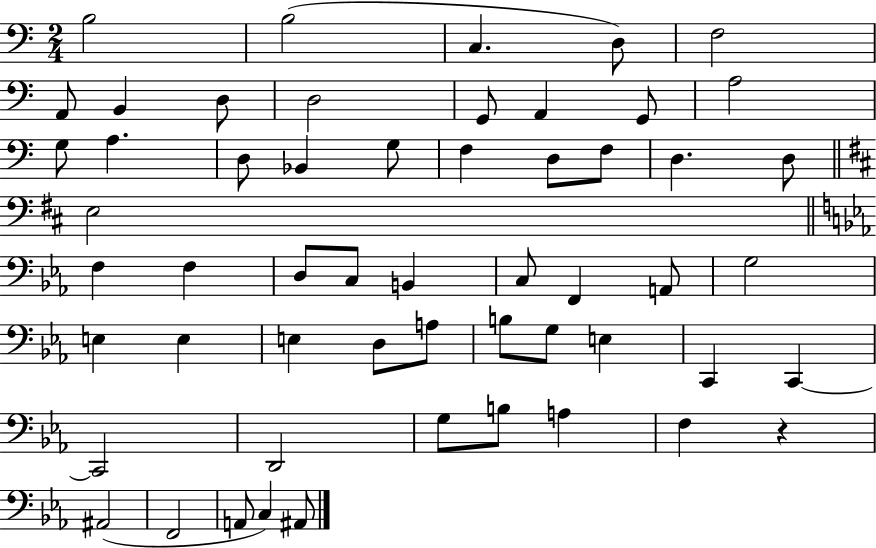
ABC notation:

X:1
T:
M:2/4
L:1/8
K:C clef=bass
B,4 | (B,4 | C,3 D,) | F,4 |
A,, B,,2 D, | D,4 | G,, A,,2 G,, | A,4 |
G, A,3 | D, _B,,2 G, | F,2 D, F, | D,3 D, ||
K:Bm clef=bass
E,4 ||
K:Eb clef=bass
F,2 F,2 | D, C, =B,,2 | C, F,,2 =A,, | G,4 |
=E,2 =E,2 | =E,2 D, =A, | =B, G, =E,2 | C,,2 C,,2- |
C,,4 | D,,4 | G, =B, =A,2 | F,2 z2 |
(^A,,4 | F,,4 | =A,, C,2) ^A,, |]